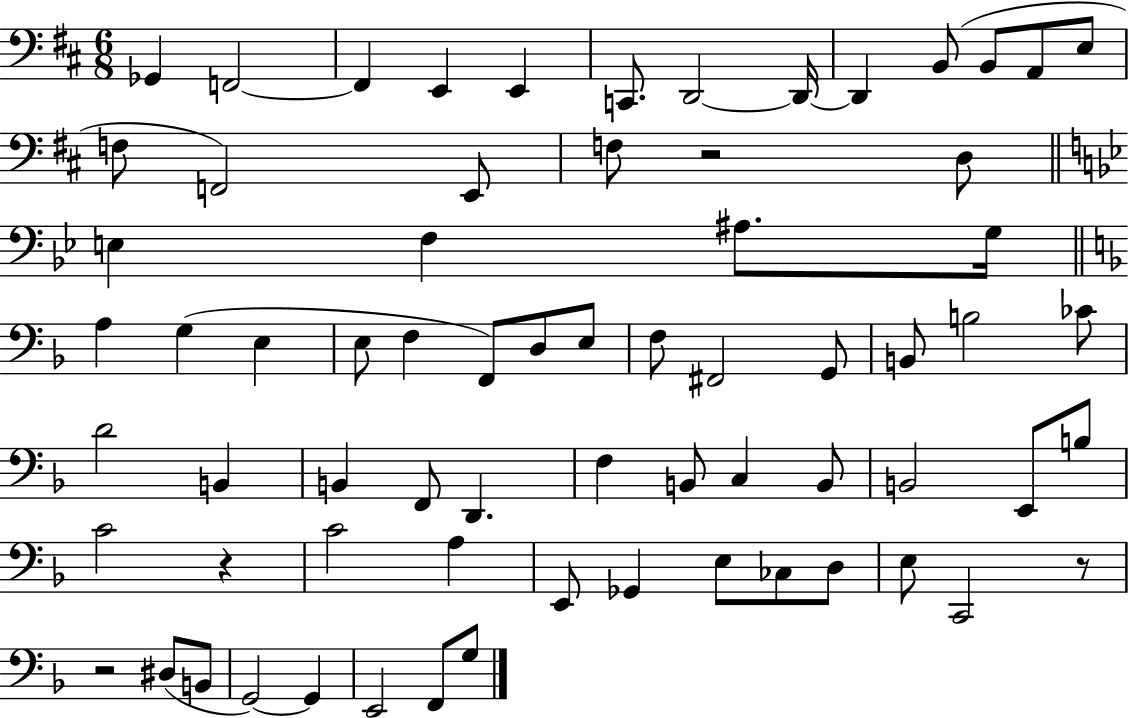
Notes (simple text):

Gb2/q F2/h F2/q E2/q E2/q C2/e. D2/h D2/s D2/q B2/e B2/e A2/e E3/e F3/e F2/h E2/e F3/e R/h D3/e E3/q F3/q A#3/e. G3/s A3/q G3/q E3/q E3/e F3/q F2/e D3/e E3/e F3/e F#2/h G2/e B2/e B3/h Cb4/e D4/h B2/q B2/q F2/e D2/q. F3/q B2/e C3/q B2/e B2/h E2/e B3/e C4/h R/q C4/h A3/q E2/e Gb2/q E3/e Cb3/e D3/e E3/e C2/h R/e R/h D#3/e B2/e G2/h G2/q E2/h F2/e G3/e